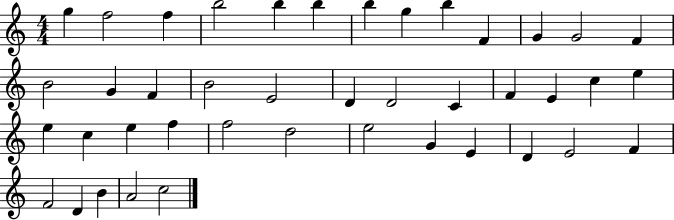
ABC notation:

X:1
T:
M:4/4
L:1/8
K:C
g2 f4 f2 | b4 b2 b2 | b2 g2 b2 F2 | G2 G4 F2 |
B4 G2 F2 | B4 E4 | D2 D4 C2 | F2 E2 c2 e2 |
e2 c2 e2 f2 | f4 d4 | e4 G2 E2 | D2 E4 F2 |
F4 D2 B2 | A4 c4 |]